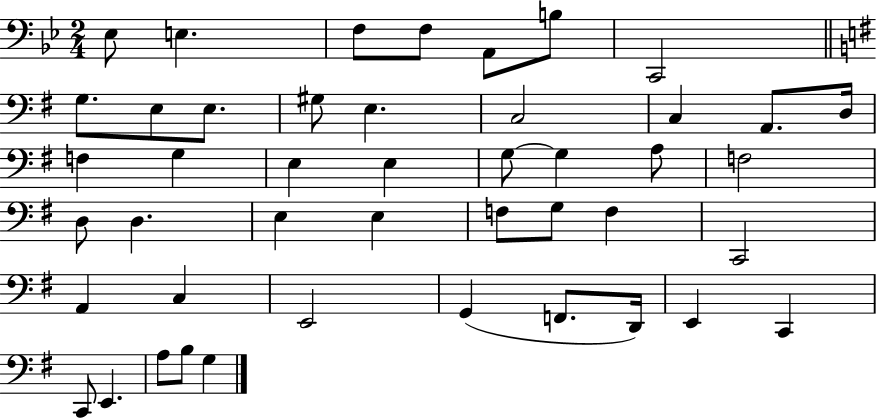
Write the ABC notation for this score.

X:1
T:
M:2/4
L:1/8
K:Bb clef=bass
E, =E,3 | F, F, A,, =B, | C,,4 ||
K:G clef=bass
G,3/2 E, E,3/2 | ^G, E,3 | C,4 | C,2 A,,3/2 D,/2 |
=F,2 G,2 | E,2 E,2 | G,- G,2 A, | =F,4 |
D, D,3 | E,2 E,2 | =F, G, =F,2 | C,,4 |
A,,2 C,2 | E,,4 | (G,,2 =F,,3/2 D,,/2) | E,,2 C,,2 |
C,, E,,3 | A, B, G,2 |]